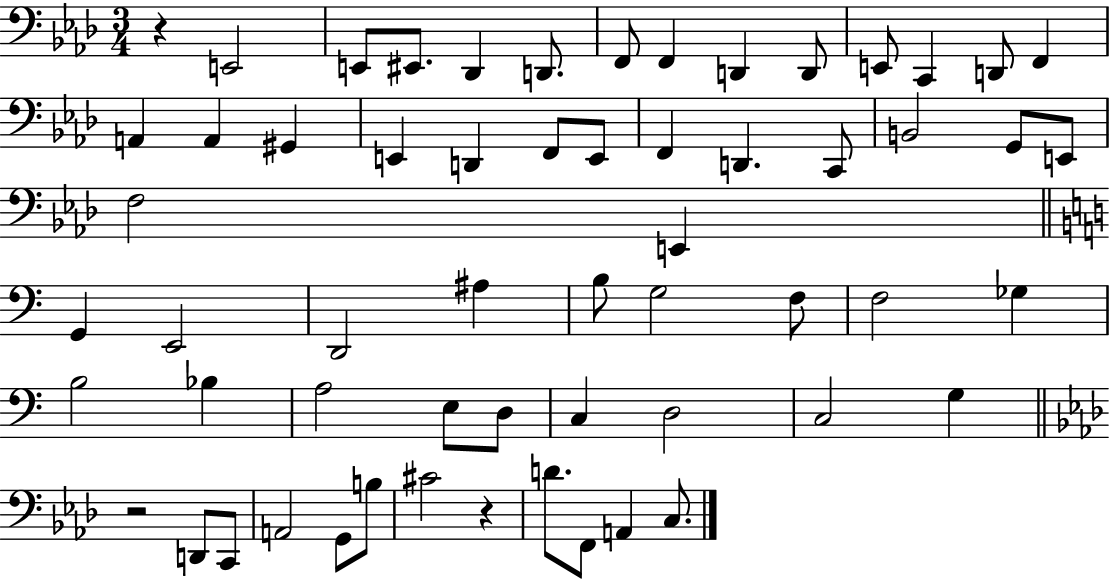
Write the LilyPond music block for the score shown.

{
  \clef bass
  \numericTimeSignature
  \time 3/4
  \key aes \major
  r4 e,2 | e,8 eis,8. des,4 d,8. | f,8 f,4 d,4 d,8 | e,8 c,4 d,8 f,4 | \break a,4 a,4 gis,4 | e,4 d,4 f,8 e,8 | f,4 d,4. c,8 | b,2 g,8 e,8 | \break f2 e,4 | \bar "||" \break \key c \major g,4 e,2 | d,2 ais4 | b8 g2 f8 | f2 ges4 | \break b2 bes4 | a2 e8 d8 | c4 d2 | c2 g4 | \break \bar "||" \break \key aes \major r2 d,8 c,8 | a,2 g,8 b8 | cis'2 r4 | d'8. f,8 a,4 c8. | \break \bar "|."
}